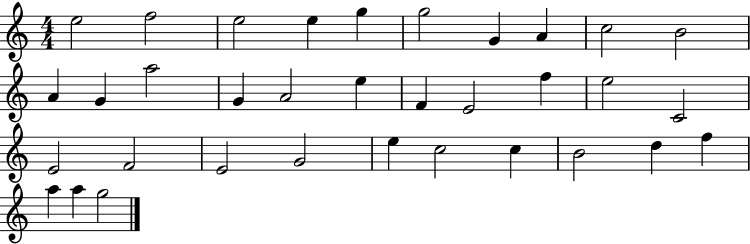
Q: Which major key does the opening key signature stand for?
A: C major